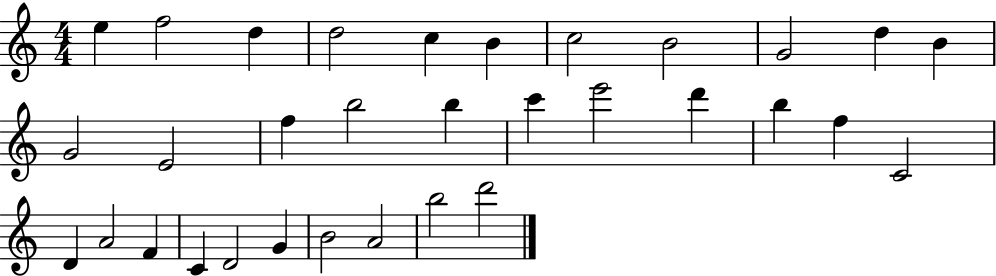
X:1
T:
M:4/4
L:1/8
K:C
e2 f4 d2 | d4 c2 B2 | c4 B4 | G4 d2 B2 |
G4 E4 | f2 b4 b2 | c'2 e'4 d'2 | b2 f2 C4 |
D2 A4 F2 | C2 D4 G2 | B4 A4 | b4 d'4 |]